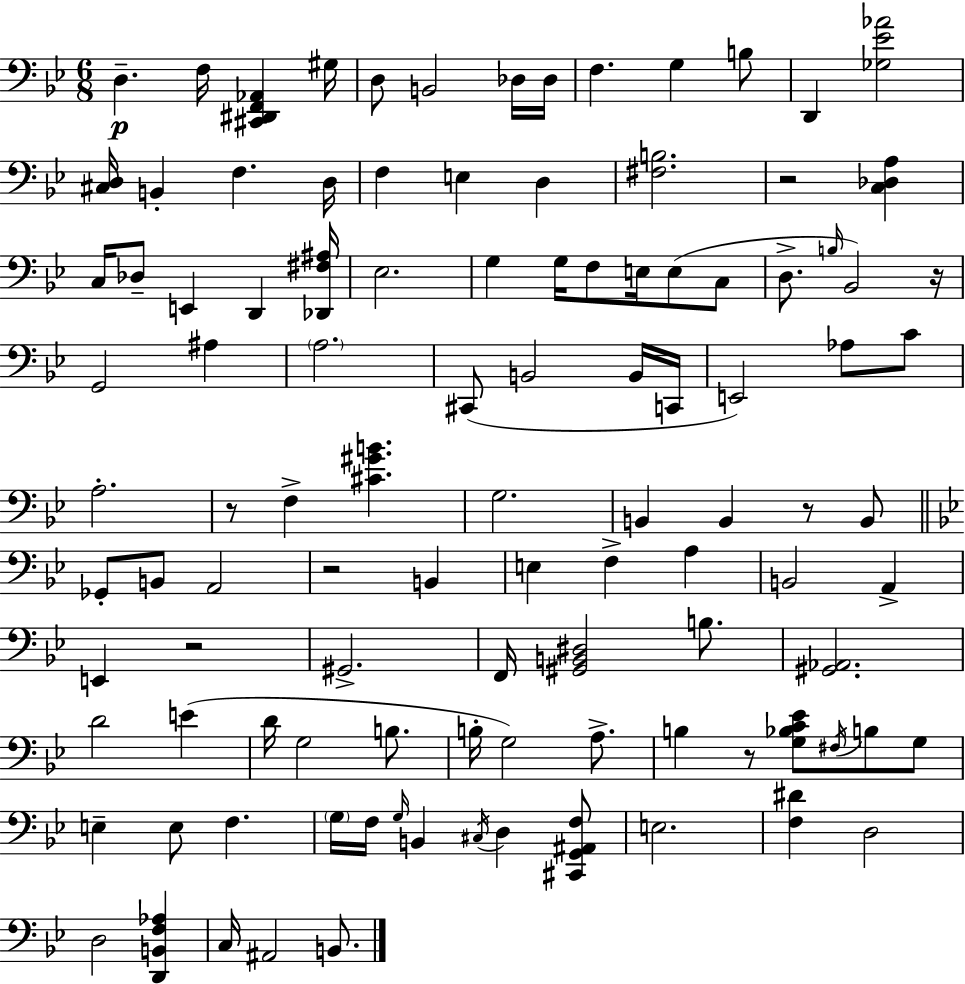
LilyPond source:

{
  \clef bass
  \numericTimeSignature
  \time 6/8
  \key bes \major
  d4.--\p f16 <cis, dis, f, aes,>4 gis16 | d8 b,2 des16 des16 | f4. g4 b8 | d,4 <ges ees' aes'>2 | \break <cis d>16 b,4-. f4. d16 | f4 e4 d4 | <fis b>2. | r2 <c des a>4 | \break c16 des8-- e,4 d,4 <des, fis ais>16 | ees2. | g4 g16 f8 e16 e8( c8 | d8.-> \grace { b16 }) bes,2 r16 | \break g,2 ais4 | \parenthesize a2. | cis,8( b,2 b,16 c,16 | e,2) aes8 c'8 | \break a2.-. | r8 f4-> <cis' gis' b'>4. | g2. | b,4 b,4 r8 b,8 | \break \bar "||" \break \key bes \major ges,8-. b,8 a,2 | r2 b,4 | e4 f4-> a4 | b,2 a,4-> | \break e,4 r2 | gis,2.-> | f,16 <gis, b, dis>2 b8. | <gis, aes,>2. | \break d'2 e'4( | d'16 g2 b8. | b16-. g2) a8.-> | b4 r8 <g bes c' ees'>8 \acciaccatura { fis16 } b8 g8 | \break e4-- e8 f4. | \parenthesize g16 f16 \grace { g16 } b,4 \acciaccatura { cis16 } d4 <cis, g, ais, f>8 | e2. | <f dis'>4 d2 | \break d2 <d, b, f aes>4 | c16 ais,2 b,8. | \bar "|."
}